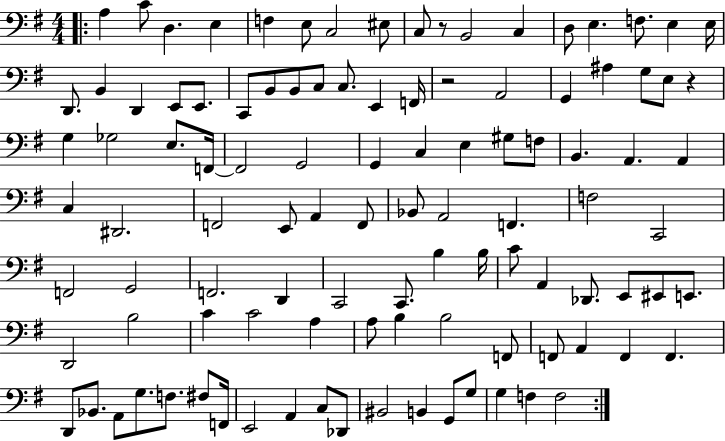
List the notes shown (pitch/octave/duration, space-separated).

A3/q C4/e D3/q. E3/q F3/q E3/e C3/h E#3/e C3/e R/e B2/h C3/q D3/e E3/q. F3/e. E3/q E3/s D2/e. B2/q D2/q E2/e E2/e. C2/e B2/e B2/e C3/e C3/e. E2/q F2/s R/h A2/h G2/q A#3/q G3/e E3/e R/q G3/q Gb3/h E3/e. F2/s F2/h G2/h G2/q C3/q E3/q G#3/e F3/e B2/q. A2/q. A2/q C3/q D#2/h. F2/h E2/e A2/q F2/e Bb2/e A2/h F2/q. F3/h C2/h F2/h G2/h F2/h. D2/q C2/h C2/e. B3/q B3/s C4/e A2/q Db2/e. E2/e E#2/e E2/e. D2/h B3/h C4/q C4/h A3/q A3/e B3/q B3/h F2/e F2/e A2/q F2/q F2/q. D2/e Bb2/e. A2/e G3/e. F3/e. F#3/e F2/s E2/h A2/q C3/e Db2/e B#2/h B2/q G2/e G3/e G3/q F3/q F3/h